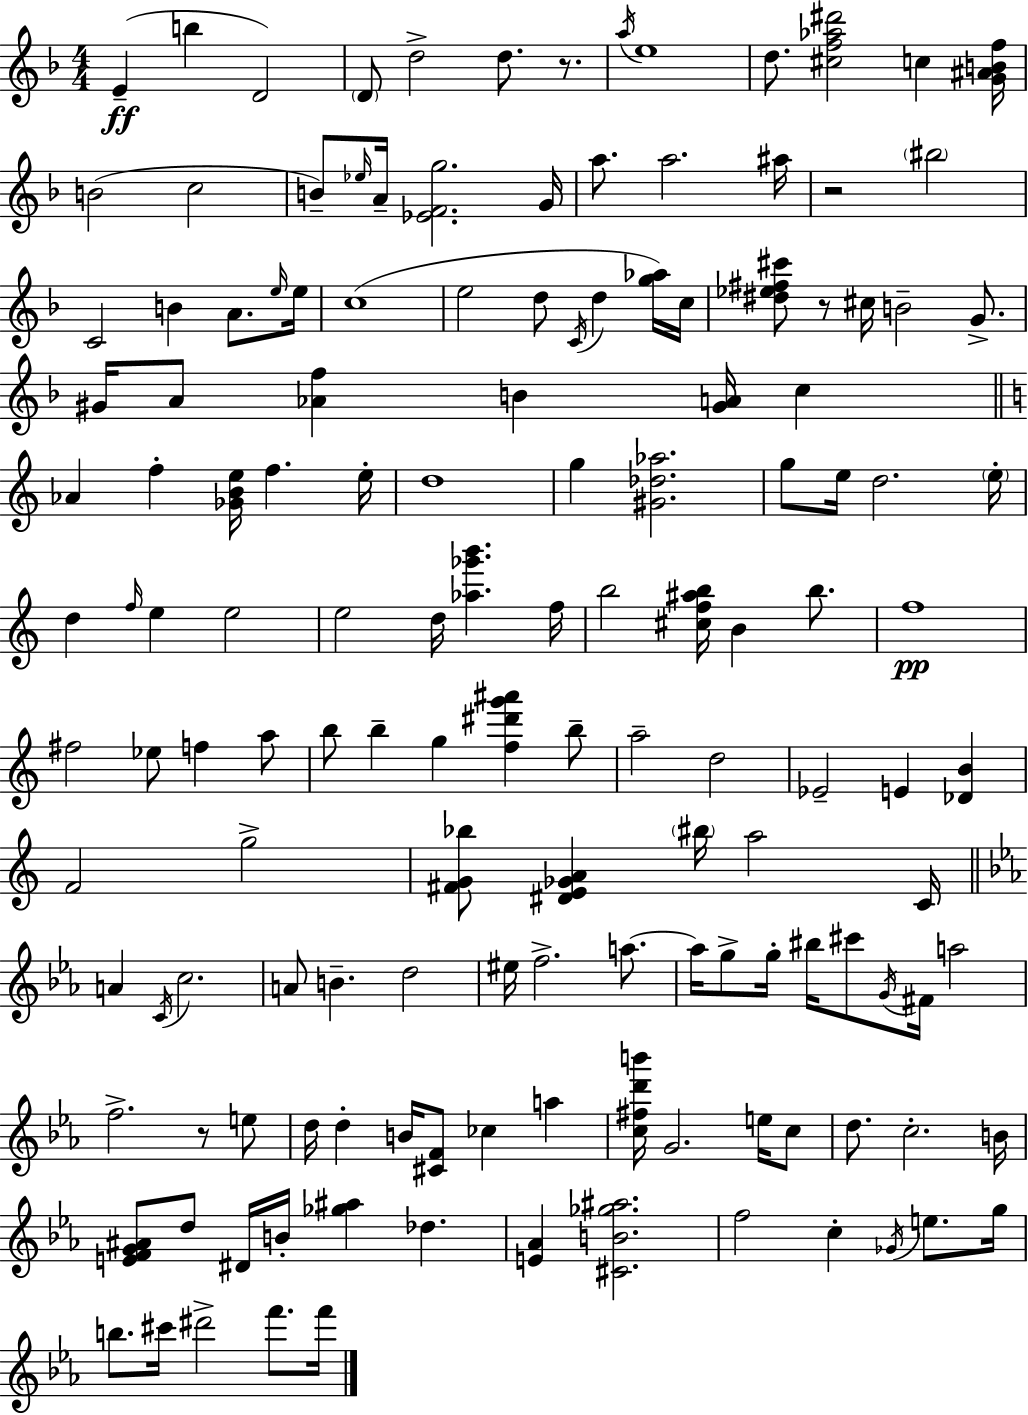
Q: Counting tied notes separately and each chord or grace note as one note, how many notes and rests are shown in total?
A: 145